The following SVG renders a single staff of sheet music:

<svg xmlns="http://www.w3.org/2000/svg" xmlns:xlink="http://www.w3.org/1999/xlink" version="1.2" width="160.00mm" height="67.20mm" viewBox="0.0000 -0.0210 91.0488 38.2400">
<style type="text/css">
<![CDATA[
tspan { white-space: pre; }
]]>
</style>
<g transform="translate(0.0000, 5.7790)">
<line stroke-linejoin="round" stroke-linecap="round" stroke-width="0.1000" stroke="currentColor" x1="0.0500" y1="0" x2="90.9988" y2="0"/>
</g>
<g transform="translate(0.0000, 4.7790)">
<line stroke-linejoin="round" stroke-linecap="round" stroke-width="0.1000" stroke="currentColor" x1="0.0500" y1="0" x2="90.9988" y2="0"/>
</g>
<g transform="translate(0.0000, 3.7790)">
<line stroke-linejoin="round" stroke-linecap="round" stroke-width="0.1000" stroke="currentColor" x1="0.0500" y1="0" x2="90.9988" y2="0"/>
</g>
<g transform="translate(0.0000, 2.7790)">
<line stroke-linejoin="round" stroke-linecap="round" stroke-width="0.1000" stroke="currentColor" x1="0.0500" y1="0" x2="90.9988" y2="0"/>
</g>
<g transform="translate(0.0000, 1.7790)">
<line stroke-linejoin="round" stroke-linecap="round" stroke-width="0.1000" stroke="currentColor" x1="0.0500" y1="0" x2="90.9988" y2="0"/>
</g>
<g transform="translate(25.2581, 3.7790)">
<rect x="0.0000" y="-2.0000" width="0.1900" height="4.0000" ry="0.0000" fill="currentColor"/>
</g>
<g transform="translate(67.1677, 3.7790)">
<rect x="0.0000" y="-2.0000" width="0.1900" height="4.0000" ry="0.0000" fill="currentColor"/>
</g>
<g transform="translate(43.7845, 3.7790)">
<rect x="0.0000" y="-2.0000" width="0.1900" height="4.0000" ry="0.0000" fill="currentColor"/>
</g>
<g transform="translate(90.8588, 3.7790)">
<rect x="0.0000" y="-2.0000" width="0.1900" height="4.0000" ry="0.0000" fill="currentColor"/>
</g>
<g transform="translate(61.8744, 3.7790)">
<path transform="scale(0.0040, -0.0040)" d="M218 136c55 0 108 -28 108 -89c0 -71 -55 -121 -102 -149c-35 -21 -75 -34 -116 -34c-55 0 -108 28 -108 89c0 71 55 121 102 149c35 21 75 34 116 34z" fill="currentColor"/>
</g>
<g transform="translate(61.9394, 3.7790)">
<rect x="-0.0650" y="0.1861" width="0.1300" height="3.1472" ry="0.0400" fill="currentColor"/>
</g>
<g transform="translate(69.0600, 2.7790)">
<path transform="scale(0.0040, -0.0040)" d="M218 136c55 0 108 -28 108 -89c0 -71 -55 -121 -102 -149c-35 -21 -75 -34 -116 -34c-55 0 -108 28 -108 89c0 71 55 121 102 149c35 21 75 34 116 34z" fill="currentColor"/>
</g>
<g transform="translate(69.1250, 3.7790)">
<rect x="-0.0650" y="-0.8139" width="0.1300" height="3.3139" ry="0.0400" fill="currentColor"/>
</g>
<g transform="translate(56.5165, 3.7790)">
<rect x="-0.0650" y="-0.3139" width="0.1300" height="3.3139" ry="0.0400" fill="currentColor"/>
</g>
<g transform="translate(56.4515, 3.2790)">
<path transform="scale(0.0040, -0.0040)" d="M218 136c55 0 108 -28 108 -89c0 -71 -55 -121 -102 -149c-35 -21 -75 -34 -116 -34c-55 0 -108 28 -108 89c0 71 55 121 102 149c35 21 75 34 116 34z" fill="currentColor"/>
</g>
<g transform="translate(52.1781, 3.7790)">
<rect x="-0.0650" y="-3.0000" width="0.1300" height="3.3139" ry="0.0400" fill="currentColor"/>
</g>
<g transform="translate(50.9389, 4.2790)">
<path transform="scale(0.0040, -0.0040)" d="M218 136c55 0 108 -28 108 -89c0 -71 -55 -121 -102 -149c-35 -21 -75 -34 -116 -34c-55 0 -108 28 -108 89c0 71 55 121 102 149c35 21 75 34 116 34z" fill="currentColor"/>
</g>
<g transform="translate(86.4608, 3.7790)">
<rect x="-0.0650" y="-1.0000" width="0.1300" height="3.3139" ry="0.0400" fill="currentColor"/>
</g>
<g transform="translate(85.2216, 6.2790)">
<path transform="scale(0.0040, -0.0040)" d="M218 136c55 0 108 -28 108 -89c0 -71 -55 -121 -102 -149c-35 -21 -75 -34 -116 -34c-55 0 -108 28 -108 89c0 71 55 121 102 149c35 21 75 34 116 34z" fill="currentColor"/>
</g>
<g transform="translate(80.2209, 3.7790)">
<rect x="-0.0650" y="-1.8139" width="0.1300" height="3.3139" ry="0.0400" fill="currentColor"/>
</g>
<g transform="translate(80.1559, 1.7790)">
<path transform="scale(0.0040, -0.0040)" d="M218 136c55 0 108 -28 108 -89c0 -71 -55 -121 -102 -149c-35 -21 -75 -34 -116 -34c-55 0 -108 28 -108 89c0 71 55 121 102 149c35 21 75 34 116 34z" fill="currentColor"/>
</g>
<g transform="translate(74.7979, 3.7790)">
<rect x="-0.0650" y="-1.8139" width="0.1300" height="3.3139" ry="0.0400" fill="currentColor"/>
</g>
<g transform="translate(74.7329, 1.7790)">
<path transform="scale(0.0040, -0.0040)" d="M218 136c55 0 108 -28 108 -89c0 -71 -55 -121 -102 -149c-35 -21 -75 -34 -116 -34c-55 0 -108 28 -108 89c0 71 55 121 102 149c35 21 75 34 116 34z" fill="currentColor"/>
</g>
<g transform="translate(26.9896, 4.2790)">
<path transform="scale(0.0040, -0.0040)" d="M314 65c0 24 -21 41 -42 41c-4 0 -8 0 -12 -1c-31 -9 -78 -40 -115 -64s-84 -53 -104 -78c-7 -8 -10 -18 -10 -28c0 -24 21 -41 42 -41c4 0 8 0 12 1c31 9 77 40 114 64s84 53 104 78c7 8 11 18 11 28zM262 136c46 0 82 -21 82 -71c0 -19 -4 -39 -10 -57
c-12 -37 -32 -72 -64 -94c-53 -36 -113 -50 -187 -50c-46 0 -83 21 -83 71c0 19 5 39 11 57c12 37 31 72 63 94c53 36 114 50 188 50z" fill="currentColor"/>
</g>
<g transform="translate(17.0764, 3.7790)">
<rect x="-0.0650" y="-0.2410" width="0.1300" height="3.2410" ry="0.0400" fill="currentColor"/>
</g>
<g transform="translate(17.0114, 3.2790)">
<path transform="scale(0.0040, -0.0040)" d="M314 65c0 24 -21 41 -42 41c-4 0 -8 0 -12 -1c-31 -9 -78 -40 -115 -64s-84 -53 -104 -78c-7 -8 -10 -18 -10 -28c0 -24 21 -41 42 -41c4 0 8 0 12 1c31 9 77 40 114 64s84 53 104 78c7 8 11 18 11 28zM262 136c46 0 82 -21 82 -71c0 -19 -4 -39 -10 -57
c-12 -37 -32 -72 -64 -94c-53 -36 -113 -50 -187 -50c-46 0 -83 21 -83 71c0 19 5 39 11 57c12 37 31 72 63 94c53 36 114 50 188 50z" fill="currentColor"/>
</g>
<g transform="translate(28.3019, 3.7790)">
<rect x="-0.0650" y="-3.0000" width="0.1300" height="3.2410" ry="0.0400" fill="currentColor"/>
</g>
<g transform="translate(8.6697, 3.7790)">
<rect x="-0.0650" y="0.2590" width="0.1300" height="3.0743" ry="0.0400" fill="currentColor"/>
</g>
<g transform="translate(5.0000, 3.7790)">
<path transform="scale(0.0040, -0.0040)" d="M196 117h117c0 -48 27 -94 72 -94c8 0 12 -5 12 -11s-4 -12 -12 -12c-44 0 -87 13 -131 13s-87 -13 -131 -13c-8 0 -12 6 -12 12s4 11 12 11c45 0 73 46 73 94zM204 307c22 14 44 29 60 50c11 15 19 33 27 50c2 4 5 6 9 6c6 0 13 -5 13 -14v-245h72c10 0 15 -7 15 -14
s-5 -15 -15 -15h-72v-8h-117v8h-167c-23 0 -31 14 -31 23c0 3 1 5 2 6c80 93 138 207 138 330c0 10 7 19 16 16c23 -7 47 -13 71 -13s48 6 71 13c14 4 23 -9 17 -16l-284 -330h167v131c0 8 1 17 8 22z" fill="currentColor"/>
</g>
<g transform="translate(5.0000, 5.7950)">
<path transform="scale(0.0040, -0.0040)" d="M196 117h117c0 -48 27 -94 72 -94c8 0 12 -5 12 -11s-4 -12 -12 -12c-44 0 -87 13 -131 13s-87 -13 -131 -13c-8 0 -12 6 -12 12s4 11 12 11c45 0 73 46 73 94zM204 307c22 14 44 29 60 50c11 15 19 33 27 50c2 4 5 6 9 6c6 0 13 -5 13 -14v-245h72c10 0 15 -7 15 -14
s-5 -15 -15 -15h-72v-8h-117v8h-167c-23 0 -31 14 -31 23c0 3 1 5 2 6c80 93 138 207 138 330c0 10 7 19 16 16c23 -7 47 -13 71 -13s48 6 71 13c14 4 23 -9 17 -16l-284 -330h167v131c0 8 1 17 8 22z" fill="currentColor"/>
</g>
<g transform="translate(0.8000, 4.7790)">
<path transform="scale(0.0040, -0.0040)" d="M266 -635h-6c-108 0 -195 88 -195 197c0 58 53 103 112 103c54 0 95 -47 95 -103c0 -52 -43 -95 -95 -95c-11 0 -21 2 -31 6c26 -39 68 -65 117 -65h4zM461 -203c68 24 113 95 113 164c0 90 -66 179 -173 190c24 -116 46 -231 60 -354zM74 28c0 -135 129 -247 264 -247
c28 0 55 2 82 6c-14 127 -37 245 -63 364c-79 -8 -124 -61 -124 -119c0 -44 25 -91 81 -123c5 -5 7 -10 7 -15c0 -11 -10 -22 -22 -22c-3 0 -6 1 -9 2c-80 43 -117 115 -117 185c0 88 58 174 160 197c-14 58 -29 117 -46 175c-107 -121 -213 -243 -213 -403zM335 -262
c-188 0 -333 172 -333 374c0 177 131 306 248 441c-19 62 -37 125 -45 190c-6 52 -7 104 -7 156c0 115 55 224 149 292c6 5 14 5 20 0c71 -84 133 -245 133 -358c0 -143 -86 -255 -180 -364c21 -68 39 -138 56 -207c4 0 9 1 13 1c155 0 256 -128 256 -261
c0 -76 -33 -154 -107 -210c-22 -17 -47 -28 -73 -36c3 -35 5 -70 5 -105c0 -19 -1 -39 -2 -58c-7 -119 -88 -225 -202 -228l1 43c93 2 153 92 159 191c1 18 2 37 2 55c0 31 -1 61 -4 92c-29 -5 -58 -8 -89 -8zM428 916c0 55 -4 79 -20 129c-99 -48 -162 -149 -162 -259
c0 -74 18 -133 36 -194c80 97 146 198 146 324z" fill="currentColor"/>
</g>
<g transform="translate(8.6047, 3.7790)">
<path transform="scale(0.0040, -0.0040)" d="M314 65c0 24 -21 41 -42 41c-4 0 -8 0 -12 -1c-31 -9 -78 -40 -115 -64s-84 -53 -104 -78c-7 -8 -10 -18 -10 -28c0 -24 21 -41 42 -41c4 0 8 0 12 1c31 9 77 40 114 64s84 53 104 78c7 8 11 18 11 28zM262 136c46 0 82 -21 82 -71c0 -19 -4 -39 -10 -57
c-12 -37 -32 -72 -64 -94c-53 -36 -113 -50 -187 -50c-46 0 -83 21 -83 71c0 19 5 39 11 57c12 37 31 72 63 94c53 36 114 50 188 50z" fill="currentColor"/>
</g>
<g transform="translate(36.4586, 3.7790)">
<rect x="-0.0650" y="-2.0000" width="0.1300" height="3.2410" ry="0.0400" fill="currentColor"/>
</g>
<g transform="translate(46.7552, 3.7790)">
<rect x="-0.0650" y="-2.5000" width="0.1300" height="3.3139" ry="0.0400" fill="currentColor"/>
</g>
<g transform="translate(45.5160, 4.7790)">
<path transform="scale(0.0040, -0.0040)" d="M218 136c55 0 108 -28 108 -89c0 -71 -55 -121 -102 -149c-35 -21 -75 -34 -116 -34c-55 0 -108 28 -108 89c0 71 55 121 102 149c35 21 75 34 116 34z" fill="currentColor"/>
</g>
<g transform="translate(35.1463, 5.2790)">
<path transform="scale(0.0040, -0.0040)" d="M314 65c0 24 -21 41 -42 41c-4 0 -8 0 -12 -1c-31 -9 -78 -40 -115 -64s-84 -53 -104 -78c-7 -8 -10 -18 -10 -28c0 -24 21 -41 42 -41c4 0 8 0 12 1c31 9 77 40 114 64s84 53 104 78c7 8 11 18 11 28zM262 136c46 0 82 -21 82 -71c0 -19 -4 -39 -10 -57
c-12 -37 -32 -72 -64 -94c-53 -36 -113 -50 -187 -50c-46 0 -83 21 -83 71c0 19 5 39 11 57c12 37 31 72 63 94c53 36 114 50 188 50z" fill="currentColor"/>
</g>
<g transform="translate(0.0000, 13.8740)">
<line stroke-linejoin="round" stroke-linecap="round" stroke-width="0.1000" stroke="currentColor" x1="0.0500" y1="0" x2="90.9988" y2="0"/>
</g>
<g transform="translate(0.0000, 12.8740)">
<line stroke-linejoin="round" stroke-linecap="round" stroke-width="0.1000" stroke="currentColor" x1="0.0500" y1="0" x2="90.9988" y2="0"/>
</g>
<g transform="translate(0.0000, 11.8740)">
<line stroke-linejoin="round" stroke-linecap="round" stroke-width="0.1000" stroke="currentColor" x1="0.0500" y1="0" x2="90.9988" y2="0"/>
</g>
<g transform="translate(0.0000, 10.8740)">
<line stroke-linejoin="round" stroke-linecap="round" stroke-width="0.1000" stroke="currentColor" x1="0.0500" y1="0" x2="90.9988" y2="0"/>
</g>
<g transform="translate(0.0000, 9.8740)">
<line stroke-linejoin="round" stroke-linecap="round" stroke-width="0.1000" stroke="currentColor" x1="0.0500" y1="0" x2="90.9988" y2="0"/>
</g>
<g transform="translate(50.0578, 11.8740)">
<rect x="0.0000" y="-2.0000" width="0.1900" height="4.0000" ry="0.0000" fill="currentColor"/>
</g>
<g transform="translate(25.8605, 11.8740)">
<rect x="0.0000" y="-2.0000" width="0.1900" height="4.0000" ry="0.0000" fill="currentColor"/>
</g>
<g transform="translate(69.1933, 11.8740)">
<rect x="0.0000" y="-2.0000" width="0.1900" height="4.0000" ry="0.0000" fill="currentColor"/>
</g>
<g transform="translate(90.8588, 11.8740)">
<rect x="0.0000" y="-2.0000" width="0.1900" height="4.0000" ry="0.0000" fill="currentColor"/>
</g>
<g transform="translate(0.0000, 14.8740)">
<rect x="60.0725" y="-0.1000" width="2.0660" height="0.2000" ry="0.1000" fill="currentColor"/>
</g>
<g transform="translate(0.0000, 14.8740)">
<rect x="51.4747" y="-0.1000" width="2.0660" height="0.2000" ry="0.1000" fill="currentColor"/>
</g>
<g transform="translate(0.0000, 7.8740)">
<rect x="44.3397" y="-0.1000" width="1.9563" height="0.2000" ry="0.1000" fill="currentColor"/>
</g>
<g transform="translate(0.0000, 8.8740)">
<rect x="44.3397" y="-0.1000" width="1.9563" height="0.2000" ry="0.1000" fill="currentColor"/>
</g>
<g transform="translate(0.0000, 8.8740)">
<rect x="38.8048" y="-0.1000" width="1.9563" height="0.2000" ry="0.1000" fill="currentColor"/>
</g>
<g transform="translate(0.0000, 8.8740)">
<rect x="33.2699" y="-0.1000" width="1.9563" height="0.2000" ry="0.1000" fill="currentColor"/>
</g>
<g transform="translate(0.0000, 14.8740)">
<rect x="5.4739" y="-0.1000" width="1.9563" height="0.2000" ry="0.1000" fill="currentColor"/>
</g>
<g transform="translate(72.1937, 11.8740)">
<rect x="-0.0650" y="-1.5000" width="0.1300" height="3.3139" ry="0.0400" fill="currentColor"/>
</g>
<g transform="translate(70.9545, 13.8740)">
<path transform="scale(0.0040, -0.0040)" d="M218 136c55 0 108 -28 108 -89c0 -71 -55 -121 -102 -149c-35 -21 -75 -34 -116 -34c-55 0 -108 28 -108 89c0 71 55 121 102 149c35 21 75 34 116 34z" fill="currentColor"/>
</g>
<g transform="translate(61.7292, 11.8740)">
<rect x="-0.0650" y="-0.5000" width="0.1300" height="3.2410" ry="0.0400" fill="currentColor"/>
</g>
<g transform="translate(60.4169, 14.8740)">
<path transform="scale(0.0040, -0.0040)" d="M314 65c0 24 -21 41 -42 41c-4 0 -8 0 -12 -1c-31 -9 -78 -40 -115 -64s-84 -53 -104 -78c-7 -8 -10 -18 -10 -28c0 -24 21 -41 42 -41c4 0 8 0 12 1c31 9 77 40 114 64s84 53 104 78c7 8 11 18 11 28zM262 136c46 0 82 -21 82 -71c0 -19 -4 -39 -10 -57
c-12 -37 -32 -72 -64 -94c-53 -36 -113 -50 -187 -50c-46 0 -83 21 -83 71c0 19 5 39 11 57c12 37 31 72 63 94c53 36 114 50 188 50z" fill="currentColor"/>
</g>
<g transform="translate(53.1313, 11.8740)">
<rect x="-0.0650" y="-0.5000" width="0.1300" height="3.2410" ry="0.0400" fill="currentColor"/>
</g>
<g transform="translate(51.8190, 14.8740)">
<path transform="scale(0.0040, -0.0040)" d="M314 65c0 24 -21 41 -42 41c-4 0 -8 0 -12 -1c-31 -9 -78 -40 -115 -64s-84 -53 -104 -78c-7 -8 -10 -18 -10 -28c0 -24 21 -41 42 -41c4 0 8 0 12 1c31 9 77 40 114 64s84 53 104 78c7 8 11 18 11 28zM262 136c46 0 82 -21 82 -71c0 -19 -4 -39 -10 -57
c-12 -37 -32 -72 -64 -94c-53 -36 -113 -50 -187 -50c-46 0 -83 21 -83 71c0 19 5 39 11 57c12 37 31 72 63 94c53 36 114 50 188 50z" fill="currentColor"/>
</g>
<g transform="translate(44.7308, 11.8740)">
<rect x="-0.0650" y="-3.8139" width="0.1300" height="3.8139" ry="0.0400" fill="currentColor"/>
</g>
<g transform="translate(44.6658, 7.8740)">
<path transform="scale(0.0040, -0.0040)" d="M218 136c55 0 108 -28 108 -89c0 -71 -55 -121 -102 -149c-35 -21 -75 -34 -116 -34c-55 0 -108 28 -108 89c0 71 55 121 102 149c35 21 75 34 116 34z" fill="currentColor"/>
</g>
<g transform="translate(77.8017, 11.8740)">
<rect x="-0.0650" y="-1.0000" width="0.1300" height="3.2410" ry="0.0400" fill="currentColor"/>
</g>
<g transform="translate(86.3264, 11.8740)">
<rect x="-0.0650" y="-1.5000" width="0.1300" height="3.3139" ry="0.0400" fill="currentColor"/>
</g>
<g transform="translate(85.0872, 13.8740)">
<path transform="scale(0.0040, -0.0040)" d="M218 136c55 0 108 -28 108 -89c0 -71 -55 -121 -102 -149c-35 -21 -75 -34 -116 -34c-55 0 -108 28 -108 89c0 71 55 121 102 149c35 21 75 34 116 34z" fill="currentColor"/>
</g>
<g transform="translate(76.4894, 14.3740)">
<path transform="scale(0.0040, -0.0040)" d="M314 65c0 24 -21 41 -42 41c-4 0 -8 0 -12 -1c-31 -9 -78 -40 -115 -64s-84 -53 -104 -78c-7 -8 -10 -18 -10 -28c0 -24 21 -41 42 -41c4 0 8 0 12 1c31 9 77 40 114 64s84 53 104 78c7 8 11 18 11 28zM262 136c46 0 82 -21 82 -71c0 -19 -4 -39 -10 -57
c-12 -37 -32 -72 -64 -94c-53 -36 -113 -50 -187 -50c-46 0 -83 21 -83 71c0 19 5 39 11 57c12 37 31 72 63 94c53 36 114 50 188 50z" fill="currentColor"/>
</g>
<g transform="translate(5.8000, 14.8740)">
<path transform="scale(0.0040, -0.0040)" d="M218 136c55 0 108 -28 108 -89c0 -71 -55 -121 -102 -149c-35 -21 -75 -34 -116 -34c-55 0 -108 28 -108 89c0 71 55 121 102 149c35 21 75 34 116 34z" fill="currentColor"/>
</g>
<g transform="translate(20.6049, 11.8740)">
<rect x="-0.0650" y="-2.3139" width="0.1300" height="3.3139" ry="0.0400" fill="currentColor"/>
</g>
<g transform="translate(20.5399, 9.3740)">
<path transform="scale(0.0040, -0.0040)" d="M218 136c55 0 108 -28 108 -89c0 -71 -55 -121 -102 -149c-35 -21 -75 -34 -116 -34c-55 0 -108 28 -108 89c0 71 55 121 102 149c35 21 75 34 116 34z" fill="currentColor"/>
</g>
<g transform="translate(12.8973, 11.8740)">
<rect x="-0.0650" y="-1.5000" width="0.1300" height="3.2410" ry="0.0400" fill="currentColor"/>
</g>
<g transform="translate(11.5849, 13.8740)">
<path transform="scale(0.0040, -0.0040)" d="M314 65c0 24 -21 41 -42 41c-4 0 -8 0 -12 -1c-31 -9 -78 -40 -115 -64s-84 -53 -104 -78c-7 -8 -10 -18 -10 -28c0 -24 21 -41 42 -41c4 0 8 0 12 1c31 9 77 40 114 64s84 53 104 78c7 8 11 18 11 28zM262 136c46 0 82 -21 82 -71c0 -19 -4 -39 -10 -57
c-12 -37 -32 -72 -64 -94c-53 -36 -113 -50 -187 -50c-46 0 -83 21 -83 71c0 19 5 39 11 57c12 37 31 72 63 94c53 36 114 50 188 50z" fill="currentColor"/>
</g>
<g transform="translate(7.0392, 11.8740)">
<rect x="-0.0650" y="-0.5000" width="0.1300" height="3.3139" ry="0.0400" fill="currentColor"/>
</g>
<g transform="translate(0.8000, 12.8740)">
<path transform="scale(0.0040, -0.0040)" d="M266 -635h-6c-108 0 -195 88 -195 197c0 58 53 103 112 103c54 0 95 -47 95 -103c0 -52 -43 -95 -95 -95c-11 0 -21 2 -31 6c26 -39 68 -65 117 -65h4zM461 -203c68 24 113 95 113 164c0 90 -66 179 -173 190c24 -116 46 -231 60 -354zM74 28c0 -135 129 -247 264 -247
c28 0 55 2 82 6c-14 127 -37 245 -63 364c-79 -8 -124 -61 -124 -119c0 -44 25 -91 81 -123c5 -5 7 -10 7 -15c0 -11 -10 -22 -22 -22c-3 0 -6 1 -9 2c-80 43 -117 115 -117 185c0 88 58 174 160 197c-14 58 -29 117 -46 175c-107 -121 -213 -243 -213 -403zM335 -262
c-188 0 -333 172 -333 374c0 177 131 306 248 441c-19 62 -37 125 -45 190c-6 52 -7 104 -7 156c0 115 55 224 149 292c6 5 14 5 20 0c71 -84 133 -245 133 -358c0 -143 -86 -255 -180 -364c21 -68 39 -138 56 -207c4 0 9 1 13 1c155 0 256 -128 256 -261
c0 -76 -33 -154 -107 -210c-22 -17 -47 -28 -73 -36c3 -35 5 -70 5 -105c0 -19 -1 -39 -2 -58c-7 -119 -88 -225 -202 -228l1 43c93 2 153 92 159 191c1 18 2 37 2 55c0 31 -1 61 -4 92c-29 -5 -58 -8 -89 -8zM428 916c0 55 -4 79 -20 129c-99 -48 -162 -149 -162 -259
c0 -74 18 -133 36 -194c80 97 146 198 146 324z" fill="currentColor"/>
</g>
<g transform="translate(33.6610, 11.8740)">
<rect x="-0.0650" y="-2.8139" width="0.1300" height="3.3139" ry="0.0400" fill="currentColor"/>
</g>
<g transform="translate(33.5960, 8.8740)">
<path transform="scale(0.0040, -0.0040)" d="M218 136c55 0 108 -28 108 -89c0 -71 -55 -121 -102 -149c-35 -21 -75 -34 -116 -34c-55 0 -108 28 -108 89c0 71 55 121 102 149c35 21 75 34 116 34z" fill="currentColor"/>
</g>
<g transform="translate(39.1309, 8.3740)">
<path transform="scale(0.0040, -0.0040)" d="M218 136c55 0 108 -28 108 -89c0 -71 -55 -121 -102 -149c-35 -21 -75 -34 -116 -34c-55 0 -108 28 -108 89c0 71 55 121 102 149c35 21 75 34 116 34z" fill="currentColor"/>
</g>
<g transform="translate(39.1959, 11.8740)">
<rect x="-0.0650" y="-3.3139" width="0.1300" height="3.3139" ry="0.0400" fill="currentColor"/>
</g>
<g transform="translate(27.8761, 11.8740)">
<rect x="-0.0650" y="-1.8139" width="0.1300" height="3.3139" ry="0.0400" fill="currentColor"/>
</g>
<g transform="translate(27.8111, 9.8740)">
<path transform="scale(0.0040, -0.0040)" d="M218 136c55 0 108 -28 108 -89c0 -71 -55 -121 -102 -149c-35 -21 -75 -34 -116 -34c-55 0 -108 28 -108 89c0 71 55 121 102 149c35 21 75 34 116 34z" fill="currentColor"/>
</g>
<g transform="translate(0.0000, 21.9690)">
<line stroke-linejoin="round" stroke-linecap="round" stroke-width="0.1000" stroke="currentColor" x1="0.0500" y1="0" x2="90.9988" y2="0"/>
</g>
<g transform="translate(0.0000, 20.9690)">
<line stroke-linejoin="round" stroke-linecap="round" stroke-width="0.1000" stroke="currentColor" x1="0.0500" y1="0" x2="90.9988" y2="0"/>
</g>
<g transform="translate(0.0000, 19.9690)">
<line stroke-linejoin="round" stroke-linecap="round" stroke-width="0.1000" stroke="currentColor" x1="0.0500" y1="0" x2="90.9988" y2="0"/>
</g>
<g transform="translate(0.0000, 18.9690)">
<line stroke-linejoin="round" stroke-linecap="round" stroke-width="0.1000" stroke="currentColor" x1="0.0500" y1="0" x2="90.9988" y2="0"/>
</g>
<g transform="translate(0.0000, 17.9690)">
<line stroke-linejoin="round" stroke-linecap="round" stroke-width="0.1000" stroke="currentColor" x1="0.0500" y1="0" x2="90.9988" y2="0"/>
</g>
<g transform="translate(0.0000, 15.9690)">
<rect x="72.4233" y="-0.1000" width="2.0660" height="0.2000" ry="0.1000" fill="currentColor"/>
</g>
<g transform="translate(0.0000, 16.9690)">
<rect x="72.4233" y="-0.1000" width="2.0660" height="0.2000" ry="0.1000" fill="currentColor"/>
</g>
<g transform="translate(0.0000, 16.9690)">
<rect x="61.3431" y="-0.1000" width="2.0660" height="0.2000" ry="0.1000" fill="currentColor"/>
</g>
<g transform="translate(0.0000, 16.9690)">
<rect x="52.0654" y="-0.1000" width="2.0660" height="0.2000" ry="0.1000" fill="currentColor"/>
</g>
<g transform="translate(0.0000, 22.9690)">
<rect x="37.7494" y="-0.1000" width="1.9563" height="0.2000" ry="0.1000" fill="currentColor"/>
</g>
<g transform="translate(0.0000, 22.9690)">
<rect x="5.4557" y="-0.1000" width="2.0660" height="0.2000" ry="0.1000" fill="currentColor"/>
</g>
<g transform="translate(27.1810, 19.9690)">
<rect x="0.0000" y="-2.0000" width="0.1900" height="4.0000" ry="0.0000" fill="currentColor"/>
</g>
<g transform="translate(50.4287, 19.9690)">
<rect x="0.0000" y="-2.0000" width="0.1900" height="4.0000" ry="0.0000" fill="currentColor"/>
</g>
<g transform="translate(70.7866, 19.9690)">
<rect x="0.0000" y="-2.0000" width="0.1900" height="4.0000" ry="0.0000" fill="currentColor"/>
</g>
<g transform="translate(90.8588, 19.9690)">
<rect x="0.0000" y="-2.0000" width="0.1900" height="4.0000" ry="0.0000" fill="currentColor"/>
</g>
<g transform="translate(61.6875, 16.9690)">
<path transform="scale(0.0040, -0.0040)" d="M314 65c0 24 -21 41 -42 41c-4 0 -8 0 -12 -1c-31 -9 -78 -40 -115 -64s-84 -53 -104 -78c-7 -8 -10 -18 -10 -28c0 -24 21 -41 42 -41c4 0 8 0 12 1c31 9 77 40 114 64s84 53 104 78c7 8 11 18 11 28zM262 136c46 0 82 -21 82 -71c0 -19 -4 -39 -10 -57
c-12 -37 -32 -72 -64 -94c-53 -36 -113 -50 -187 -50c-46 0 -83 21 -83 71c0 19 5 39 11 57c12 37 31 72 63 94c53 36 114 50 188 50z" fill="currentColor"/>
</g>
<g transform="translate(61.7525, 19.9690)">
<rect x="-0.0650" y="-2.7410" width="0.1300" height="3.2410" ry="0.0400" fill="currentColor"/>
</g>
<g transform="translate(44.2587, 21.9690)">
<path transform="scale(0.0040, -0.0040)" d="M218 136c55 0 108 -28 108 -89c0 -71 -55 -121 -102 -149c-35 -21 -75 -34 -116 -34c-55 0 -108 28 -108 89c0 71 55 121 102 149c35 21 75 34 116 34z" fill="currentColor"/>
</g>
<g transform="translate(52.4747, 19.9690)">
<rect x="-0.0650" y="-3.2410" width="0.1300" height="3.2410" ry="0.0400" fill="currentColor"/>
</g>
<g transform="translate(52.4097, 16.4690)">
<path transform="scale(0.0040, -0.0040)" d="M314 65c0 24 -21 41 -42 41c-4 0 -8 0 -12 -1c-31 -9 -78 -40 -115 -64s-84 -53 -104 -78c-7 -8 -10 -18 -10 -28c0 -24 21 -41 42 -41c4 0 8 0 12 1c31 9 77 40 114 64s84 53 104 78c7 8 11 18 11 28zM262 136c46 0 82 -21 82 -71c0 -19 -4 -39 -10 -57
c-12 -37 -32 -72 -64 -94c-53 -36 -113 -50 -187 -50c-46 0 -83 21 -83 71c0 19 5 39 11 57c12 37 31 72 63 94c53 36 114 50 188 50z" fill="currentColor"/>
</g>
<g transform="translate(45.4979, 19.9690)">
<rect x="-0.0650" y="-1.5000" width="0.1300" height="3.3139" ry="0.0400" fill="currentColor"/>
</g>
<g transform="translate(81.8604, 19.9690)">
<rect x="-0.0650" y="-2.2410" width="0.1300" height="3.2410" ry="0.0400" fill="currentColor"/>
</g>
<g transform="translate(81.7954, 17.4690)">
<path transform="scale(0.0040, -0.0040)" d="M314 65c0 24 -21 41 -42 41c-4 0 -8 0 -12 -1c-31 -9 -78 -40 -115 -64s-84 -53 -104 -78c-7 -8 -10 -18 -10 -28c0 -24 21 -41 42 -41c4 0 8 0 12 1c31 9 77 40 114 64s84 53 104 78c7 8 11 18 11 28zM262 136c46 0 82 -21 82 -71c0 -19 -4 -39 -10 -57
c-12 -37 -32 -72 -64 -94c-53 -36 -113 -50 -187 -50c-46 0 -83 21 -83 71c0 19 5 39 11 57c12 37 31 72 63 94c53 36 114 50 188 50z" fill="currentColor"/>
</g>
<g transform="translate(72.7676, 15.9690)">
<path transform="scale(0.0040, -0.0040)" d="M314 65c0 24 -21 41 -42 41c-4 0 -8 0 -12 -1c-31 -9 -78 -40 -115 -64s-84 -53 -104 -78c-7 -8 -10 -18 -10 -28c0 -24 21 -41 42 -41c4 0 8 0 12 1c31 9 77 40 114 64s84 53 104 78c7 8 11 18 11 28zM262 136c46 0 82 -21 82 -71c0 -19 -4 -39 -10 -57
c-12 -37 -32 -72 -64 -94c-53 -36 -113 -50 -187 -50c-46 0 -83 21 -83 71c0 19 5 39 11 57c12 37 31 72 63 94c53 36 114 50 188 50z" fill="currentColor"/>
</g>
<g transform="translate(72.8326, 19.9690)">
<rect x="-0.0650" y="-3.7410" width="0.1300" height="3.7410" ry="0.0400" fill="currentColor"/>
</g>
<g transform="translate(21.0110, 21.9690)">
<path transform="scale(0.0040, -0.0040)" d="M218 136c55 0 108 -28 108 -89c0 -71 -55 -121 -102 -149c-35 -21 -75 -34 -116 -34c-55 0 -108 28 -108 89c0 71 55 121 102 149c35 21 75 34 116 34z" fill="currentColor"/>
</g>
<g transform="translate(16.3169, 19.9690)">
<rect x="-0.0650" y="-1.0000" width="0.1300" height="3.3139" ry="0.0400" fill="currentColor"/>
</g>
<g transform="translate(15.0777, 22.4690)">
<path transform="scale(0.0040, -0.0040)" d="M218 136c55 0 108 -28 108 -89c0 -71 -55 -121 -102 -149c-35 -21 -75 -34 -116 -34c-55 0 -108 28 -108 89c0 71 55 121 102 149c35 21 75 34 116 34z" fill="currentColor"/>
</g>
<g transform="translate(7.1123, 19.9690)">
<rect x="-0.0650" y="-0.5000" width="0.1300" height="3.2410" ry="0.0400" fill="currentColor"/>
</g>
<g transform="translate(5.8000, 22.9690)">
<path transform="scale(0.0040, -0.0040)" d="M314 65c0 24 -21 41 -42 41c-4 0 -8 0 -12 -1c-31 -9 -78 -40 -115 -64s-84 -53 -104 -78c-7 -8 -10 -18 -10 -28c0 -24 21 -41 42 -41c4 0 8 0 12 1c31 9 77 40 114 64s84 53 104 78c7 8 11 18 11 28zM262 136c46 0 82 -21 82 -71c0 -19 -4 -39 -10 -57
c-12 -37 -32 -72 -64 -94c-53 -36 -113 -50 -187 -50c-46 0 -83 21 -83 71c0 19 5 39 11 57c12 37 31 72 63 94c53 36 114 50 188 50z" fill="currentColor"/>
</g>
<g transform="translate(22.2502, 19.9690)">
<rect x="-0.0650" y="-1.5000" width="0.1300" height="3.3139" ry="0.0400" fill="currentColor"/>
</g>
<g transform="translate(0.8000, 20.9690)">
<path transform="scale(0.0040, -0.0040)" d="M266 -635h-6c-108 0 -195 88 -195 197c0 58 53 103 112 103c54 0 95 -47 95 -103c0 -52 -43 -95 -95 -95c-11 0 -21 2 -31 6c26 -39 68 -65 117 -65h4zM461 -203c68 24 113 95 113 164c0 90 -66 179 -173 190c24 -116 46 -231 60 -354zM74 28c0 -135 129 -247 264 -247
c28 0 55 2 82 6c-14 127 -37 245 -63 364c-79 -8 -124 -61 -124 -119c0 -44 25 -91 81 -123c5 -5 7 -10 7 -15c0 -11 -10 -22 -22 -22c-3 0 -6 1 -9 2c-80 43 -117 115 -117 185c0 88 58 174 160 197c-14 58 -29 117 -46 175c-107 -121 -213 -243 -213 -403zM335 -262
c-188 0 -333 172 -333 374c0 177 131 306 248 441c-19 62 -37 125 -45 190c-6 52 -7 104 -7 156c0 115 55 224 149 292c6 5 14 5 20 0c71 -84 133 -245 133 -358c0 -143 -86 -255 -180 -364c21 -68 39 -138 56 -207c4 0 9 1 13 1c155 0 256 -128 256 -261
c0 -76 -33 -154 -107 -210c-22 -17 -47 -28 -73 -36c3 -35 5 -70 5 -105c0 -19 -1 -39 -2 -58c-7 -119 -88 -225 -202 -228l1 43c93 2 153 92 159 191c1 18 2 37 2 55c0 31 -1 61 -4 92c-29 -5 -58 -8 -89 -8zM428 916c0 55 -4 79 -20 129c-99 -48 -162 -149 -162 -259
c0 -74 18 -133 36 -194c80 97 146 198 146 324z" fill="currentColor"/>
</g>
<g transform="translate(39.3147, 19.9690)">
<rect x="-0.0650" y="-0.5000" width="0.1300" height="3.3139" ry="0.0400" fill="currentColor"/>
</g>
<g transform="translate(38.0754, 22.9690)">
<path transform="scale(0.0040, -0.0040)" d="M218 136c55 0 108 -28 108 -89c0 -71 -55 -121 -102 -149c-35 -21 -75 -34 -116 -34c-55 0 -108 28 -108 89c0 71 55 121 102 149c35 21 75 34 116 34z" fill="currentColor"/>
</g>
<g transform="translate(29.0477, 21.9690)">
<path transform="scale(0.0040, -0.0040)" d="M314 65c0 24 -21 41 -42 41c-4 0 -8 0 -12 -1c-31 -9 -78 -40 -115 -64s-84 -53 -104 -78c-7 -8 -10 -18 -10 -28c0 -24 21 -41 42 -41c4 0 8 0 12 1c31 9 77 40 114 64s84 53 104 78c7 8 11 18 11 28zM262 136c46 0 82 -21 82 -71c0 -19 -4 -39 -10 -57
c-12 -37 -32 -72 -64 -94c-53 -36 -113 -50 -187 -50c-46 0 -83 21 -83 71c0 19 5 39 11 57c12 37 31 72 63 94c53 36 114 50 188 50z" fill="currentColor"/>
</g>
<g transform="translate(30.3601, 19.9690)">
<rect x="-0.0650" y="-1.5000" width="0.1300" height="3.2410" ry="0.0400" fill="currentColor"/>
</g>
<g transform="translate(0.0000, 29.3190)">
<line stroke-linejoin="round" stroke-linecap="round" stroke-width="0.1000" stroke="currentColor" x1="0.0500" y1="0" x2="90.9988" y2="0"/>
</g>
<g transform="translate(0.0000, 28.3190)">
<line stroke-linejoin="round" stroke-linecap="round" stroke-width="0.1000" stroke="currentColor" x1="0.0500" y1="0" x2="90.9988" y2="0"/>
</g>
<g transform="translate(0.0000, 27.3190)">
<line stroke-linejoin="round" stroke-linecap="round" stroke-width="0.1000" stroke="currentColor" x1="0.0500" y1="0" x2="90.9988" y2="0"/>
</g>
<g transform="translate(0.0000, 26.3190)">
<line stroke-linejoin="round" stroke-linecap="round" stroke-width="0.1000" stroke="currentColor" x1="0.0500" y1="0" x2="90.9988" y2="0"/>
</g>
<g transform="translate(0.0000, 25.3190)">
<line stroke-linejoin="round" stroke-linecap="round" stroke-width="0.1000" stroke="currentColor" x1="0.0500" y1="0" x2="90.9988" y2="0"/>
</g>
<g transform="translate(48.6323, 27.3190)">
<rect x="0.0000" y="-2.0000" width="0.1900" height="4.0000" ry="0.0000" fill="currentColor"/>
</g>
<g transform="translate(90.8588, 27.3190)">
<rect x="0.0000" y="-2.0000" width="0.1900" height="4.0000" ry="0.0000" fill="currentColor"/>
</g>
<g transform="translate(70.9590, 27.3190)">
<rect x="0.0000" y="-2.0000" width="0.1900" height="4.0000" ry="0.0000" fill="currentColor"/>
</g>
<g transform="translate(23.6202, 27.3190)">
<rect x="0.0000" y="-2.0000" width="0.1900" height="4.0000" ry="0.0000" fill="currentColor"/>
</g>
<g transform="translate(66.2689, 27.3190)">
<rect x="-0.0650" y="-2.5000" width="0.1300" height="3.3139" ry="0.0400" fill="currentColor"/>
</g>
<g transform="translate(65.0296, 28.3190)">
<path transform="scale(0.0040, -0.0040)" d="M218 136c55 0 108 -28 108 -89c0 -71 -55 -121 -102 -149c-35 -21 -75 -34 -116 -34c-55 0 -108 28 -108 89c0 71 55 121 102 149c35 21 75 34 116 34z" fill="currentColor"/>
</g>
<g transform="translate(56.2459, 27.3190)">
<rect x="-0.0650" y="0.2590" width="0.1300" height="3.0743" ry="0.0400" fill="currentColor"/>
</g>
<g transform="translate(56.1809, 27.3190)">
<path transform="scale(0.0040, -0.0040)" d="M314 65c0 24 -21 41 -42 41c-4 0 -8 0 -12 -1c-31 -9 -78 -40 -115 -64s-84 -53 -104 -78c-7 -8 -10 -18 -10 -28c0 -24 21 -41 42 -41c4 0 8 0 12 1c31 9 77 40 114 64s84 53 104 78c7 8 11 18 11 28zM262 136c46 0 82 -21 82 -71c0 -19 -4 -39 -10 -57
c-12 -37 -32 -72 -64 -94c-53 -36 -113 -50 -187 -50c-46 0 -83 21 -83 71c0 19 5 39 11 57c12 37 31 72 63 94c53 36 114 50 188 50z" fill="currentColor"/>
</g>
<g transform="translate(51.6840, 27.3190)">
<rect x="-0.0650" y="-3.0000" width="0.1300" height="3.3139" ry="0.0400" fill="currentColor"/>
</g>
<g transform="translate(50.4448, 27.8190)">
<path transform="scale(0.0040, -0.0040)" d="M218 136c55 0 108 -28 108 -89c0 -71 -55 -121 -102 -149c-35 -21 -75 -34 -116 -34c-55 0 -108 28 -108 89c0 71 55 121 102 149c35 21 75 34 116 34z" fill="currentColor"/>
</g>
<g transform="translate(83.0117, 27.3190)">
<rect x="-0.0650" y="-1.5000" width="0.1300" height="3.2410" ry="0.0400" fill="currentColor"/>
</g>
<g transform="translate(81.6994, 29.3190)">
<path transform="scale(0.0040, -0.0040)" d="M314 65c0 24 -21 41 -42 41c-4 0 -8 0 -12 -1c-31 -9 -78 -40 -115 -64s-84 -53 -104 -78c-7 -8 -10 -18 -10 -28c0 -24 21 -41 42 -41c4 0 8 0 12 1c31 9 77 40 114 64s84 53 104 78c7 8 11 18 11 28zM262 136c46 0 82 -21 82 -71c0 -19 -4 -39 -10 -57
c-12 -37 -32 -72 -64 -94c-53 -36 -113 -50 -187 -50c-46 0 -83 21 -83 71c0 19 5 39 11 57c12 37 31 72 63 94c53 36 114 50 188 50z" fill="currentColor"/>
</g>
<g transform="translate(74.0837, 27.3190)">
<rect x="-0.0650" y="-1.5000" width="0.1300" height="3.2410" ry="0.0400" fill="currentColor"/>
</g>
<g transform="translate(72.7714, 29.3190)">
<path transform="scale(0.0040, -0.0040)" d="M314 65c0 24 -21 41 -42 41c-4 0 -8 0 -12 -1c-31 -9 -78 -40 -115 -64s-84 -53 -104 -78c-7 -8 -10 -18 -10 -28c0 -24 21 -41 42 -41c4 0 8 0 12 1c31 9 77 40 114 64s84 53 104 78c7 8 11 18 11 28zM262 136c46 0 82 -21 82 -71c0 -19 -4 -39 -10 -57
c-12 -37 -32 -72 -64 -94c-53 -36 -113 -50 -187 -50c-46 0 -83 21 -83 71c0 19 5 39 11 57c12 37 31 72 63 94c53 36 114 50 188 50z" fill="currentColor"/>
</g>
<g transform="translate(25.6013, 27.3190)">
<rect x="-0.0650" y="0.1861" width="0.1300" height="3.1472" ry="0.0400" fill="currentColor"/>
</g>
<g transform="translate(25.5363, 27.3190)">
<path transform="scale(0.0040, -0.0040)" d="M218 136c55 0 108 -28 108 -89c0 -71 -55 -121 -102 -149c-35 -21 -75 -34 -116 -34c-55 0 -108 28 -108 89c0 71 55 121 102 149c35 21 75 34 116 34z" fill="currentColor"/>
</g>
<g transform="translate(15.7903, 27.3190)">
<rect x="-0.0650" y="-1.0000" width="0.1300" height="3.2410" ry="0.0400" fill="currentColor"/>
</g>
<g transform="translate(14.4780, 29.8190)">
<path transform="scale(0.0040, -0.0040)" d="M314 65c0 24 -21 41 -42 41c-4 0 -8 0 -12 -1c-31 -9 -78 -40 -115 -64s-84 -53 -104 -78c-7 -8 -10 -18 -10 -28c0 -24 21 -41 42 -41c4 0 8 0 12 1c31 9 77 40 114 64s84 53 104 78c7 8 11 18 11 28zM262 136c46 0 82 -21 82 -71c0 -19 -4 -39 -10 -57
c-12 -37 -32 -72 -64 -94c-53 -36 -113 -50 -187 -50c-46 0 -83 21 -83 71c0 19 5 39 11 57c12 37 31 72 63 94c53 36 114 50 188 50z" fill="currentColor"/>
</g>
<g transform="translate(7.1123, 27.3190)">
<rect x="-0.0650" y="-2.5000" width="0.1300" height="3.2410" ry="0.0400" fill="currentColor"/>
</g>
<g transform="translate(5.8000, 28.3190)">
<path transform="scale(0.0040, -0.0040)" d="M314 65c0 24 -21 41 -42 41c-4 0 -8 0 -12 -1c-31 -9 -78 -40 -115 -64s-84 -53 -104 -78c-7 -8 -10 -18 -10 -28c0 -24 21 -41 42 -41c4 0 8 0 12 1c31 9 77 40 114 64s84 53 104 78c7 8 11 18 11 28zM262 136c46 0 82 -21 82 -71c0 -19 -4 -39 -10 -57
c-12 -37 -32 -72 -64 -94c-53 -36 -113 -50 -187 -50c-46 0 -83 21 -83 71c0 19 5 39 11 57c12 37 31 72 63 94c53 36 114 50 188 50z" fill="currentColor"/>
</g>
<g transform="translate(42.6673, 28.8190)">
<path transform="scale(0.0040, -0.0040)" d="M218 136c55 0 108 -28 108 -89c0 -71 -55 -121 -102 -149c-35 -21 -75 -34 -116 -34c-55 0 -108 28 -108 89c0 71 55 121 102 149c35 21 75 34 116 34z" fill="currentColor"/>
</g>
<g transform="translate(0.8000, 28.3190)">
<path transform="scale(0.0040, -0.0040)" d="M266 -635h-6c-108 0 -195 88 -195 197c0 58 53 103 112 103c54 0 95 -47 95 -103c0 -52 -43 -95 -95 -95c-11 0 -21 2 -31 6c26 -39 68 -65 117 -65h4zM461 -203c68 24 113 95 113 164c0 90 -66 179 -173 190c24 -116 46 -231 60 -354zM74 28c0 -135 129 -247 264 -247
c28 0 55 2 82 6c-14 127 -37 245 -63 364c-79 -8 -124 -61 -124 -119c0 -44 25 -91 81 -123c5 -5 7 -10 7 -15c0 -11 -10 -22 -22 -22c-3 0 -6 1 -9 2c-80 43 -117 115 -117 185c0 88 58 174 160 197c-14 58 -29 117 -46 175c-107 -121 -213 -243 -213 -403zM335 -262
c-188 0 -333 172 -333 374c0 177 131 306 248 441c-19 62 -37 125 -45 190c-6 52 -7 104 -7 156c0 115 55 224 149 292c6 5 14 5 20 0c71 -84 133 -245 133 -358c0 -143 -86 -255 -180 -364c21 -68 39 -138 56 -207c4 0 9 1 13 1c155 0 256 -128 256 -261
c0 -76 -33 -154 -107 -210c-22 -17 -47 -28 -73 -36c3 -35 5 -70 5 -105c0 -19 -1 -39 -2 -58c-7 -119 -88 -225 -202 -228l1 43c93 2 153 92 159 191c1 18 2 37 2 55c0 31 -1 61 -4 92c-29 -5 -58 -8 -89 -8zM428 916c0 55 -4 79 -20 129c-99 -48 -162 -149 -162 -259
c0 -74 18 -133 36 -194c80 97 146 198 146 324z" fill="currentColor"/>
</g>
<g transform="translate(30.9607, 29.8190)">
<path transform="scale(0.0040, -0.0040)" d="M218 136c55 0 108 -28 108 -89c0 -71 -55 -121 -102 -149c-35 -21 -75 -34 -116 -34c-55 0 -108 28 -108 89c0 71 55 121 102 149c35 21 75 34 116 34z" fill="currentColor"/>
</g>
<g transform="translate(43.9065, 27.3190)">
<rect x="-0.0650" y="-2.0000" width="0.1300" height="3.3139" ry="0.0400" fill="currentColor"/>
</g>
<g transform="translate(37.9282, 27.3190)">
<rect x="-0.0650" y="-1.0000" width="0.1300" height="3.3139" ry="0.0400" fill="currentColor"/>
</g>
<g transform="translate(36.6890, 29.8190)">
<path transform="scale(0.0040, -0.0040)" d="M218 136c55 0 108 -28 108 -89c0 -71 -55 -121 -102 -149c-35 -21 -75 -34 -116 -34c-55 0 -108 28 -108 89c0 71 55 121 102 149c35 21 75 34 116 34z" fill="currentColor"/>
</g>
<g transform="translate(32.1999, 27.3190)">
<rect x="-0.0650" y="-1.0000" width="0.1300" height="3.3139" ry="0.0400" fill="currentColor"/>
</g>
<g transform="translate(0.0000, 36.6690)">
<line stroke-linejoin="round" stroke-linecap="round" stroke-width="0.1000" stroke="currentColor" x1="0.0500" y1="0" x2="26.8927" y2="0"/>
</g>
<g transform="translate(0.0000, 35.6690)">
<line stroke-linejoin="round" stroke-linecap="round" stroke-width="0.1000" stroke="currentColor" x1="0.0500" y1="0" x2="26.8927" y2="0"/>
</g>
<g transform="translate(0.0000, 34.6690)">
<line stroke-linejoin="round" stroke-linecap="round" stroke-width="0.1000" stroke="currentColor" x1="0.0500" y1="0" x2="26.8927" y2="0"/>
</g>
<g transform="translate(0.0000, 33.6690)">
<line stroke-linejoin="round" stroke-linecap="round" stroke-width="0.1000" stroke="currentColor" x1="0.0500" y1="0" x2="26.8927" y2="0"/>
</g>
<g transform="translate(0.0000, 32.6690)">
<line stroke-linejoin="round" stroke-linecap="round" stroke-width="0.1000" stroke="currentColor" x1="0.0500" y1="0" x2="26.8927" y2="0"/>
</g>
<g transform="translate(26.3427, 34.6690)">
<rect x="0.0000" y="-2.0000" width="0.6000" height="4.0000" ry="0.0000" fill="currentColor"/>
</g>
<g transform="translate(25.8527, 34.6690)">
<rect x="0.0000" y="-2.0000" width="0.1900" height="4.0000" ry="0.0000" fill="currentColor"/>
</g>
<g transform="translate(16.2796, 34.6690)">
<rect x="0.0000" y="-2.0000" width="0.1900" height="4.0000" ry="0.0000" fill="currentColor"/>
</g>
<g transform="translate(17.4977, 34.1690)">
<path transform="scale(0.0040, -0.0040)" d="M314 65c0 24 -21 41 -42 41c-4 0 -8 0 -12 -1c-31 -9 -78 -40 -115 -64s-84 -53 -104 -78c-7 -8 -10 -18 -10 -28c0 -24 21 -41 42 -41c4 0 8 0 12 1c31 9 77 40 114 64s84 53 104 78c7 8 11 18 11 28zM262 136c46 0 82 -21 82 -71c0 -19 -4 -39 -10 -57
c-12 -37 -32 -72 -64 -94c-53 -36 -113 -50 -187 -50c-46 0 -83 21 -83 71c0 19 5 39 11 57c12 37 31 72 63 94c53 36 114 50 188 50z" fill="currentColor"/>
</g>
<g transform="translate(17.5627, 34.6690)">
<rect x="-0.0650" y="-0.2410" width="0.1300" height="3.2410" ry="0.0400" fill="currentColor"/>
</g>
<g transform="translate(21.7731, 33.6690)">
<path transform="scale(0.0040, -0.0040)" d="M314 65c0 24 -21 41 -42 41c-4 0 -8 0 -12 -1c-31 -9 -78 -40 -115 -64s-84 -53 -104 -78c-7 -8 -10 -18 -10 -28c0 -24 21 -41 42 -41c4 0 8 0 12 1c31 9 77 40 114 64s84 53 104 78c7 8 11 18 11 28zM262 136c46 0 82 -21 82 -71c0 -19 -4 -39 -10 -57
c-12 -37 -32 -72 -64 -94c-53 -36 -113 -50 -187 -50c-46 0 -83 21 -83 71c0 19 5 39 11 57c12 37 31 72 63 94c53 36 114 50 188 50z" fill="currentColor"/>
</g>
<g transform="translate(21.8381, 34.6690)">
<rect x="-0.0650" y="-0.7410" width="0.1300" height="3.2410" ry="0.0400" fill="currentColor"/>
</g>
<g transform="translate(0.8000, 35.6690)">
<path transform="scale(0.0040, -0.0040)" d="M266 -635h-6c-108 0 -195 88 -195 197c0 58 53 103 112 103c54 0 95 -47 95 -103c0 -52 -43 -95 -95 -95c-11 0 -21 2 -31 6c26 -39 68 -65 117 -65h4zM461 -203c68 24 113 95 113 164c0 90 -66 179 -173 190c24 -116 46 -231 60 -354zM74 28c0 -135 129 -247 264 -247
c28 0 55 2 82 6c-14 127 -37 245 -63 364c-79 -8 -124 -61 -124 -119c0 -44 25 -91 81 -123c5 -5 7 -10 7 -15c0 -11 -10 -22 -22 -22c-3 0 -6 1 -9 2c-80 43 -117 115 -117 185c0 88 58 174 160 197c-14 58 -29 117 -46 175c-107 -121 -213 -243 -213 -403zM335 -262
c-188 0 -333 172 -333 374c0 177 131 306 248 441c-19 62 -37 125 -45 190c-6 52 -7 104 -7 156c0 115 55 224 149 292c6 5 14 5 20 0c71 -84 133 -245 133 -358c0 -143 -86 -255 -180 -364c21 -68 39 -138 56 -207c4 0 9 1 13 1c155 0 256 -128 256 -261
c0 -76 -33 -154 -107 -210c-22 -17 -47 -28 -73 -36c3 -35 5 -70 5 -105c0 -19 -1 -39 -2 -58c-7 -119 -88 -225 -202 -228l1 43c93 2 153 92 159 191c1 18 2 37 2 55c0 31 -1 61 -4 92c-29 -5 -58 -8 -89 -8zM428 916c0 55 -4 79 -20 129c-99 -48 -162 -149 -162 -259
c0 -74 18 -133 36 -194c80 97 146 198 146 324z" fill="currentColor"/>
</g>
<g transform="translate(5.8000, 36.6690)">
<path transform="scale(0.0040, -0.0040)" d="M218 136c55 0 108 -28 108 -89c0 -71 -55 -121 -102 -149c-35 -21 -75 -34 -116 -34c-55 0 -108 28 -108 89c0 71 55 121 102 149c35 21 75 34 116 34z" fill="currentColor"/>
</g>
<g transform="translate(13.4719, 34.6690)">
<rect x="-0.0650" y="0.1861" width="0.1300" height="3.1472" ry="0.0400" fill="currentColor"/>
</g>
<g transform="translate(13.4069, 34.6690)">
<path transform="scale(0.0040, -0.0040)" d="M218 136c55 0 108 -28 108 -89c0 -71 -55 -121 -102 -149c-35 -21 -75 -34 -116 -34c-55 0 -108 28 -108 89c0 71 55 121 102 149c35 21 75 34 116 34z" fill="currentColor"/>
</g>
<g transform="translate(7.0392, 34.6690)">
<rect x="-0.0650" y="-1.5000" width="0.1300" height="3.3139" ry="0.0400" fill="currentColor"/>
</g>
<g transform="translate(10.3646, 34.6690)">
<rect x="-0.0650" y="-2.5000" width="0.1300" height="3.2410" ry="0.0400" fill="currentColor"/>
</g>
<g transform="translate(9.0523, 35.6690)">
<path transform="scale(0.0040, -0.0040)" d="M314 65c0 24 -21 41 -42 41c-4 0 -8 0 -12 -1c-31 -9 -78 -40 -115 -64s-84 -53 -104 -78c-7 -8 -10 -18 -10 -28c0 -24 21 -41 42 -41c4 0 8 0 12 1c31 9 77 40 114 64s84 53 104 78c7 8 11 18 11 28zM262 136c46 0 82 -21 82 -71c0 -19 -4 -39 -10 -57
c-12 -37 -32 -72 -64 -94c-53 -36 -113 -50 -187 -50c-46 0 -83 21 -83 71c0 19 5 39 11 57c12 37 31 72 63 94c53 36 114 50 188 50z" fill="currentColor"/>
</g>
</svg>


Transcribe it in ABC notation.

X:1
T:
M:4/4
L:1/8
K:C
B4 c4 | A4 F4 | G2 A2 c2 B2 | d2 f2 f2 D2 |
C2 E4 g2 | f2 a2 b2 c'2 | C4 C4 | E2 D4 E2 |
C4 D2 E2 | E4 C2 E2 | b4 a4 | c'4 g4 |
G4 D4 | B2 D2 D2 F2 | A2 B4 G2 | E4 E4 |
E2 G4 B2 | c4 d4 |]